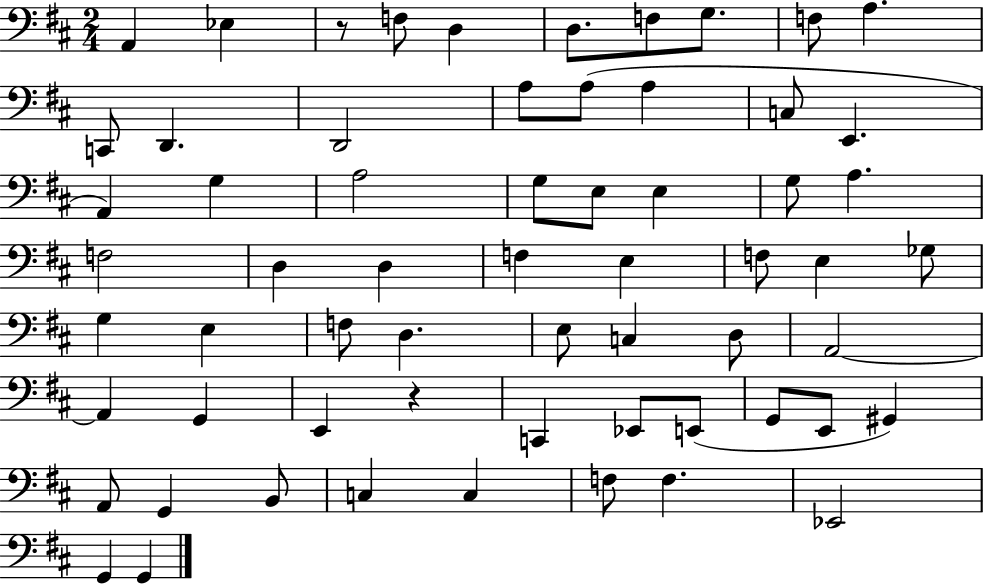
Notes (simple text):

A2/q Eb3/q R/e F3/e D3/q D3/e. F3/e G3/e. F3/e A3/q. C2/e D2/q. D2/h A3/e A3/e A3/q C3/e E2/q. A2/q G3/q A3/h G3/e E3/e E3/q G3/e A3/q. F3/h D3/q D3/q F3/q E3/q F3/e E3/q Gb3/e G3/q E3/q F3/e D3/q. E3/e C3/q D3/e A2/h A2/q G2/q E2/q R/q C2/q Eb2/e E2/e G2/e E2/e G#2/q A2/e G2/q B2/e C3/q C3/q F3/e F3/q. Eb2/h G2/q G2/q